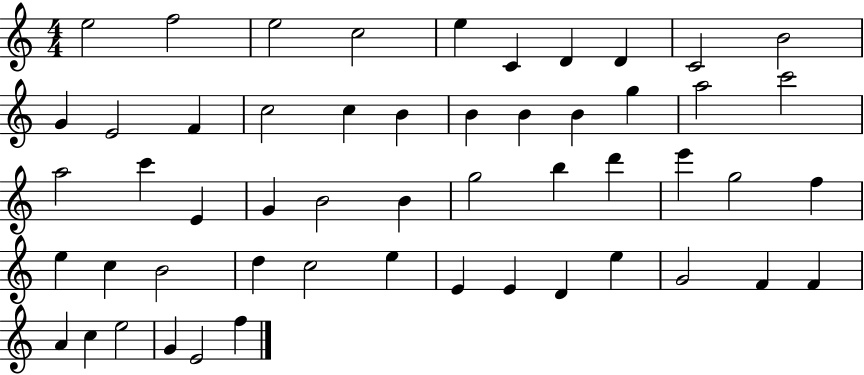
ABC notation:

X:1
T:
M:4/4
L:1/8
K:C
e4 f4 | e4 c4 | e2 C2 D2 D2 | C4 B4 |
G2 E4 F2 | c4 c2 B2 | B2 B2 B2 g2 | a4 c'4 |
a4 c'2 E2 | G2 B4 B2 | g4 b2 d'2 | e'2 g4 f2 |
e2 c2 B4 | d2 c4 e2 | E2 E2 D2 e2 | G4 F2 F2 |
A2 c2 e4 | G2 E4 f2 |]